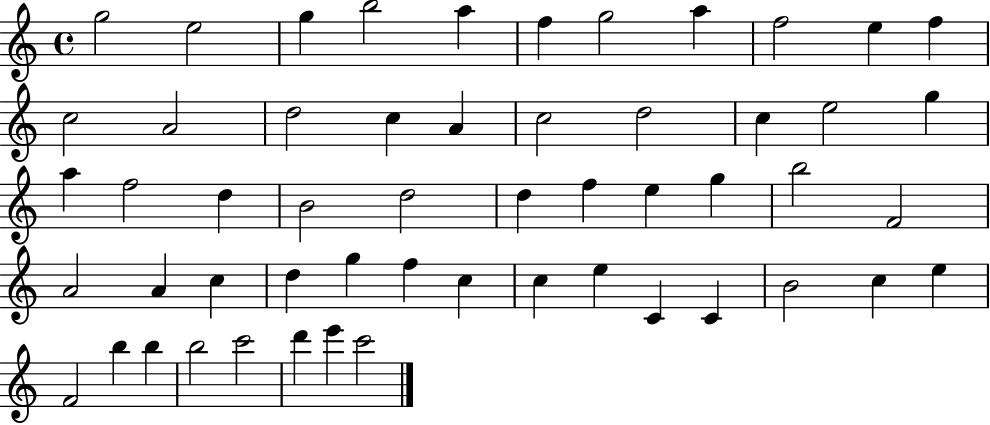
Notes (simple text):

G5/h E5/h G5/q B5/h A5/q F5/q G5/h A5/q F5/h E5/q F5/q C5/h A4/h D5/h C5/q A4/q C5/h D5/h C5/q E5/h G5/q A5/q F5/h D5/q B4/h D5/h D5/q F5/q E5/q G5/q B5/h F4/h A4/h A4/q C5/q D5/q G5/q F5/q C5/q C5/q E5/q C4/q C4/q B4/h C5/q E5/q F4/h B5/q B5/q B5/h C6/h D6/q E6/q C6/h